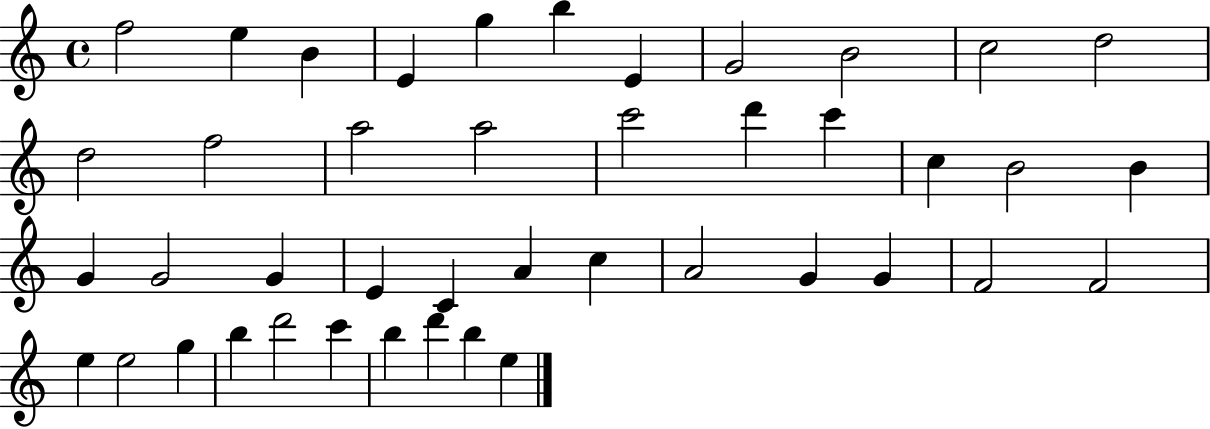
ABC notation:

X:1
T:
M:C
L:1/8
K:C
f4 e2 B2 | E2 g2 b2 E2 | G4 B4 | c4 d4 |
d4 f4 | a4 a4 | c'4 d'2 c'2 | c2 B4 B2 |
G2 G4 G2 | E2 C2 A2 c2 | A4 G2 G2 | F4 F4 |
e2 e4 g2 | b2 d'4 c'2 | b2 d'2 b2 e2 |]